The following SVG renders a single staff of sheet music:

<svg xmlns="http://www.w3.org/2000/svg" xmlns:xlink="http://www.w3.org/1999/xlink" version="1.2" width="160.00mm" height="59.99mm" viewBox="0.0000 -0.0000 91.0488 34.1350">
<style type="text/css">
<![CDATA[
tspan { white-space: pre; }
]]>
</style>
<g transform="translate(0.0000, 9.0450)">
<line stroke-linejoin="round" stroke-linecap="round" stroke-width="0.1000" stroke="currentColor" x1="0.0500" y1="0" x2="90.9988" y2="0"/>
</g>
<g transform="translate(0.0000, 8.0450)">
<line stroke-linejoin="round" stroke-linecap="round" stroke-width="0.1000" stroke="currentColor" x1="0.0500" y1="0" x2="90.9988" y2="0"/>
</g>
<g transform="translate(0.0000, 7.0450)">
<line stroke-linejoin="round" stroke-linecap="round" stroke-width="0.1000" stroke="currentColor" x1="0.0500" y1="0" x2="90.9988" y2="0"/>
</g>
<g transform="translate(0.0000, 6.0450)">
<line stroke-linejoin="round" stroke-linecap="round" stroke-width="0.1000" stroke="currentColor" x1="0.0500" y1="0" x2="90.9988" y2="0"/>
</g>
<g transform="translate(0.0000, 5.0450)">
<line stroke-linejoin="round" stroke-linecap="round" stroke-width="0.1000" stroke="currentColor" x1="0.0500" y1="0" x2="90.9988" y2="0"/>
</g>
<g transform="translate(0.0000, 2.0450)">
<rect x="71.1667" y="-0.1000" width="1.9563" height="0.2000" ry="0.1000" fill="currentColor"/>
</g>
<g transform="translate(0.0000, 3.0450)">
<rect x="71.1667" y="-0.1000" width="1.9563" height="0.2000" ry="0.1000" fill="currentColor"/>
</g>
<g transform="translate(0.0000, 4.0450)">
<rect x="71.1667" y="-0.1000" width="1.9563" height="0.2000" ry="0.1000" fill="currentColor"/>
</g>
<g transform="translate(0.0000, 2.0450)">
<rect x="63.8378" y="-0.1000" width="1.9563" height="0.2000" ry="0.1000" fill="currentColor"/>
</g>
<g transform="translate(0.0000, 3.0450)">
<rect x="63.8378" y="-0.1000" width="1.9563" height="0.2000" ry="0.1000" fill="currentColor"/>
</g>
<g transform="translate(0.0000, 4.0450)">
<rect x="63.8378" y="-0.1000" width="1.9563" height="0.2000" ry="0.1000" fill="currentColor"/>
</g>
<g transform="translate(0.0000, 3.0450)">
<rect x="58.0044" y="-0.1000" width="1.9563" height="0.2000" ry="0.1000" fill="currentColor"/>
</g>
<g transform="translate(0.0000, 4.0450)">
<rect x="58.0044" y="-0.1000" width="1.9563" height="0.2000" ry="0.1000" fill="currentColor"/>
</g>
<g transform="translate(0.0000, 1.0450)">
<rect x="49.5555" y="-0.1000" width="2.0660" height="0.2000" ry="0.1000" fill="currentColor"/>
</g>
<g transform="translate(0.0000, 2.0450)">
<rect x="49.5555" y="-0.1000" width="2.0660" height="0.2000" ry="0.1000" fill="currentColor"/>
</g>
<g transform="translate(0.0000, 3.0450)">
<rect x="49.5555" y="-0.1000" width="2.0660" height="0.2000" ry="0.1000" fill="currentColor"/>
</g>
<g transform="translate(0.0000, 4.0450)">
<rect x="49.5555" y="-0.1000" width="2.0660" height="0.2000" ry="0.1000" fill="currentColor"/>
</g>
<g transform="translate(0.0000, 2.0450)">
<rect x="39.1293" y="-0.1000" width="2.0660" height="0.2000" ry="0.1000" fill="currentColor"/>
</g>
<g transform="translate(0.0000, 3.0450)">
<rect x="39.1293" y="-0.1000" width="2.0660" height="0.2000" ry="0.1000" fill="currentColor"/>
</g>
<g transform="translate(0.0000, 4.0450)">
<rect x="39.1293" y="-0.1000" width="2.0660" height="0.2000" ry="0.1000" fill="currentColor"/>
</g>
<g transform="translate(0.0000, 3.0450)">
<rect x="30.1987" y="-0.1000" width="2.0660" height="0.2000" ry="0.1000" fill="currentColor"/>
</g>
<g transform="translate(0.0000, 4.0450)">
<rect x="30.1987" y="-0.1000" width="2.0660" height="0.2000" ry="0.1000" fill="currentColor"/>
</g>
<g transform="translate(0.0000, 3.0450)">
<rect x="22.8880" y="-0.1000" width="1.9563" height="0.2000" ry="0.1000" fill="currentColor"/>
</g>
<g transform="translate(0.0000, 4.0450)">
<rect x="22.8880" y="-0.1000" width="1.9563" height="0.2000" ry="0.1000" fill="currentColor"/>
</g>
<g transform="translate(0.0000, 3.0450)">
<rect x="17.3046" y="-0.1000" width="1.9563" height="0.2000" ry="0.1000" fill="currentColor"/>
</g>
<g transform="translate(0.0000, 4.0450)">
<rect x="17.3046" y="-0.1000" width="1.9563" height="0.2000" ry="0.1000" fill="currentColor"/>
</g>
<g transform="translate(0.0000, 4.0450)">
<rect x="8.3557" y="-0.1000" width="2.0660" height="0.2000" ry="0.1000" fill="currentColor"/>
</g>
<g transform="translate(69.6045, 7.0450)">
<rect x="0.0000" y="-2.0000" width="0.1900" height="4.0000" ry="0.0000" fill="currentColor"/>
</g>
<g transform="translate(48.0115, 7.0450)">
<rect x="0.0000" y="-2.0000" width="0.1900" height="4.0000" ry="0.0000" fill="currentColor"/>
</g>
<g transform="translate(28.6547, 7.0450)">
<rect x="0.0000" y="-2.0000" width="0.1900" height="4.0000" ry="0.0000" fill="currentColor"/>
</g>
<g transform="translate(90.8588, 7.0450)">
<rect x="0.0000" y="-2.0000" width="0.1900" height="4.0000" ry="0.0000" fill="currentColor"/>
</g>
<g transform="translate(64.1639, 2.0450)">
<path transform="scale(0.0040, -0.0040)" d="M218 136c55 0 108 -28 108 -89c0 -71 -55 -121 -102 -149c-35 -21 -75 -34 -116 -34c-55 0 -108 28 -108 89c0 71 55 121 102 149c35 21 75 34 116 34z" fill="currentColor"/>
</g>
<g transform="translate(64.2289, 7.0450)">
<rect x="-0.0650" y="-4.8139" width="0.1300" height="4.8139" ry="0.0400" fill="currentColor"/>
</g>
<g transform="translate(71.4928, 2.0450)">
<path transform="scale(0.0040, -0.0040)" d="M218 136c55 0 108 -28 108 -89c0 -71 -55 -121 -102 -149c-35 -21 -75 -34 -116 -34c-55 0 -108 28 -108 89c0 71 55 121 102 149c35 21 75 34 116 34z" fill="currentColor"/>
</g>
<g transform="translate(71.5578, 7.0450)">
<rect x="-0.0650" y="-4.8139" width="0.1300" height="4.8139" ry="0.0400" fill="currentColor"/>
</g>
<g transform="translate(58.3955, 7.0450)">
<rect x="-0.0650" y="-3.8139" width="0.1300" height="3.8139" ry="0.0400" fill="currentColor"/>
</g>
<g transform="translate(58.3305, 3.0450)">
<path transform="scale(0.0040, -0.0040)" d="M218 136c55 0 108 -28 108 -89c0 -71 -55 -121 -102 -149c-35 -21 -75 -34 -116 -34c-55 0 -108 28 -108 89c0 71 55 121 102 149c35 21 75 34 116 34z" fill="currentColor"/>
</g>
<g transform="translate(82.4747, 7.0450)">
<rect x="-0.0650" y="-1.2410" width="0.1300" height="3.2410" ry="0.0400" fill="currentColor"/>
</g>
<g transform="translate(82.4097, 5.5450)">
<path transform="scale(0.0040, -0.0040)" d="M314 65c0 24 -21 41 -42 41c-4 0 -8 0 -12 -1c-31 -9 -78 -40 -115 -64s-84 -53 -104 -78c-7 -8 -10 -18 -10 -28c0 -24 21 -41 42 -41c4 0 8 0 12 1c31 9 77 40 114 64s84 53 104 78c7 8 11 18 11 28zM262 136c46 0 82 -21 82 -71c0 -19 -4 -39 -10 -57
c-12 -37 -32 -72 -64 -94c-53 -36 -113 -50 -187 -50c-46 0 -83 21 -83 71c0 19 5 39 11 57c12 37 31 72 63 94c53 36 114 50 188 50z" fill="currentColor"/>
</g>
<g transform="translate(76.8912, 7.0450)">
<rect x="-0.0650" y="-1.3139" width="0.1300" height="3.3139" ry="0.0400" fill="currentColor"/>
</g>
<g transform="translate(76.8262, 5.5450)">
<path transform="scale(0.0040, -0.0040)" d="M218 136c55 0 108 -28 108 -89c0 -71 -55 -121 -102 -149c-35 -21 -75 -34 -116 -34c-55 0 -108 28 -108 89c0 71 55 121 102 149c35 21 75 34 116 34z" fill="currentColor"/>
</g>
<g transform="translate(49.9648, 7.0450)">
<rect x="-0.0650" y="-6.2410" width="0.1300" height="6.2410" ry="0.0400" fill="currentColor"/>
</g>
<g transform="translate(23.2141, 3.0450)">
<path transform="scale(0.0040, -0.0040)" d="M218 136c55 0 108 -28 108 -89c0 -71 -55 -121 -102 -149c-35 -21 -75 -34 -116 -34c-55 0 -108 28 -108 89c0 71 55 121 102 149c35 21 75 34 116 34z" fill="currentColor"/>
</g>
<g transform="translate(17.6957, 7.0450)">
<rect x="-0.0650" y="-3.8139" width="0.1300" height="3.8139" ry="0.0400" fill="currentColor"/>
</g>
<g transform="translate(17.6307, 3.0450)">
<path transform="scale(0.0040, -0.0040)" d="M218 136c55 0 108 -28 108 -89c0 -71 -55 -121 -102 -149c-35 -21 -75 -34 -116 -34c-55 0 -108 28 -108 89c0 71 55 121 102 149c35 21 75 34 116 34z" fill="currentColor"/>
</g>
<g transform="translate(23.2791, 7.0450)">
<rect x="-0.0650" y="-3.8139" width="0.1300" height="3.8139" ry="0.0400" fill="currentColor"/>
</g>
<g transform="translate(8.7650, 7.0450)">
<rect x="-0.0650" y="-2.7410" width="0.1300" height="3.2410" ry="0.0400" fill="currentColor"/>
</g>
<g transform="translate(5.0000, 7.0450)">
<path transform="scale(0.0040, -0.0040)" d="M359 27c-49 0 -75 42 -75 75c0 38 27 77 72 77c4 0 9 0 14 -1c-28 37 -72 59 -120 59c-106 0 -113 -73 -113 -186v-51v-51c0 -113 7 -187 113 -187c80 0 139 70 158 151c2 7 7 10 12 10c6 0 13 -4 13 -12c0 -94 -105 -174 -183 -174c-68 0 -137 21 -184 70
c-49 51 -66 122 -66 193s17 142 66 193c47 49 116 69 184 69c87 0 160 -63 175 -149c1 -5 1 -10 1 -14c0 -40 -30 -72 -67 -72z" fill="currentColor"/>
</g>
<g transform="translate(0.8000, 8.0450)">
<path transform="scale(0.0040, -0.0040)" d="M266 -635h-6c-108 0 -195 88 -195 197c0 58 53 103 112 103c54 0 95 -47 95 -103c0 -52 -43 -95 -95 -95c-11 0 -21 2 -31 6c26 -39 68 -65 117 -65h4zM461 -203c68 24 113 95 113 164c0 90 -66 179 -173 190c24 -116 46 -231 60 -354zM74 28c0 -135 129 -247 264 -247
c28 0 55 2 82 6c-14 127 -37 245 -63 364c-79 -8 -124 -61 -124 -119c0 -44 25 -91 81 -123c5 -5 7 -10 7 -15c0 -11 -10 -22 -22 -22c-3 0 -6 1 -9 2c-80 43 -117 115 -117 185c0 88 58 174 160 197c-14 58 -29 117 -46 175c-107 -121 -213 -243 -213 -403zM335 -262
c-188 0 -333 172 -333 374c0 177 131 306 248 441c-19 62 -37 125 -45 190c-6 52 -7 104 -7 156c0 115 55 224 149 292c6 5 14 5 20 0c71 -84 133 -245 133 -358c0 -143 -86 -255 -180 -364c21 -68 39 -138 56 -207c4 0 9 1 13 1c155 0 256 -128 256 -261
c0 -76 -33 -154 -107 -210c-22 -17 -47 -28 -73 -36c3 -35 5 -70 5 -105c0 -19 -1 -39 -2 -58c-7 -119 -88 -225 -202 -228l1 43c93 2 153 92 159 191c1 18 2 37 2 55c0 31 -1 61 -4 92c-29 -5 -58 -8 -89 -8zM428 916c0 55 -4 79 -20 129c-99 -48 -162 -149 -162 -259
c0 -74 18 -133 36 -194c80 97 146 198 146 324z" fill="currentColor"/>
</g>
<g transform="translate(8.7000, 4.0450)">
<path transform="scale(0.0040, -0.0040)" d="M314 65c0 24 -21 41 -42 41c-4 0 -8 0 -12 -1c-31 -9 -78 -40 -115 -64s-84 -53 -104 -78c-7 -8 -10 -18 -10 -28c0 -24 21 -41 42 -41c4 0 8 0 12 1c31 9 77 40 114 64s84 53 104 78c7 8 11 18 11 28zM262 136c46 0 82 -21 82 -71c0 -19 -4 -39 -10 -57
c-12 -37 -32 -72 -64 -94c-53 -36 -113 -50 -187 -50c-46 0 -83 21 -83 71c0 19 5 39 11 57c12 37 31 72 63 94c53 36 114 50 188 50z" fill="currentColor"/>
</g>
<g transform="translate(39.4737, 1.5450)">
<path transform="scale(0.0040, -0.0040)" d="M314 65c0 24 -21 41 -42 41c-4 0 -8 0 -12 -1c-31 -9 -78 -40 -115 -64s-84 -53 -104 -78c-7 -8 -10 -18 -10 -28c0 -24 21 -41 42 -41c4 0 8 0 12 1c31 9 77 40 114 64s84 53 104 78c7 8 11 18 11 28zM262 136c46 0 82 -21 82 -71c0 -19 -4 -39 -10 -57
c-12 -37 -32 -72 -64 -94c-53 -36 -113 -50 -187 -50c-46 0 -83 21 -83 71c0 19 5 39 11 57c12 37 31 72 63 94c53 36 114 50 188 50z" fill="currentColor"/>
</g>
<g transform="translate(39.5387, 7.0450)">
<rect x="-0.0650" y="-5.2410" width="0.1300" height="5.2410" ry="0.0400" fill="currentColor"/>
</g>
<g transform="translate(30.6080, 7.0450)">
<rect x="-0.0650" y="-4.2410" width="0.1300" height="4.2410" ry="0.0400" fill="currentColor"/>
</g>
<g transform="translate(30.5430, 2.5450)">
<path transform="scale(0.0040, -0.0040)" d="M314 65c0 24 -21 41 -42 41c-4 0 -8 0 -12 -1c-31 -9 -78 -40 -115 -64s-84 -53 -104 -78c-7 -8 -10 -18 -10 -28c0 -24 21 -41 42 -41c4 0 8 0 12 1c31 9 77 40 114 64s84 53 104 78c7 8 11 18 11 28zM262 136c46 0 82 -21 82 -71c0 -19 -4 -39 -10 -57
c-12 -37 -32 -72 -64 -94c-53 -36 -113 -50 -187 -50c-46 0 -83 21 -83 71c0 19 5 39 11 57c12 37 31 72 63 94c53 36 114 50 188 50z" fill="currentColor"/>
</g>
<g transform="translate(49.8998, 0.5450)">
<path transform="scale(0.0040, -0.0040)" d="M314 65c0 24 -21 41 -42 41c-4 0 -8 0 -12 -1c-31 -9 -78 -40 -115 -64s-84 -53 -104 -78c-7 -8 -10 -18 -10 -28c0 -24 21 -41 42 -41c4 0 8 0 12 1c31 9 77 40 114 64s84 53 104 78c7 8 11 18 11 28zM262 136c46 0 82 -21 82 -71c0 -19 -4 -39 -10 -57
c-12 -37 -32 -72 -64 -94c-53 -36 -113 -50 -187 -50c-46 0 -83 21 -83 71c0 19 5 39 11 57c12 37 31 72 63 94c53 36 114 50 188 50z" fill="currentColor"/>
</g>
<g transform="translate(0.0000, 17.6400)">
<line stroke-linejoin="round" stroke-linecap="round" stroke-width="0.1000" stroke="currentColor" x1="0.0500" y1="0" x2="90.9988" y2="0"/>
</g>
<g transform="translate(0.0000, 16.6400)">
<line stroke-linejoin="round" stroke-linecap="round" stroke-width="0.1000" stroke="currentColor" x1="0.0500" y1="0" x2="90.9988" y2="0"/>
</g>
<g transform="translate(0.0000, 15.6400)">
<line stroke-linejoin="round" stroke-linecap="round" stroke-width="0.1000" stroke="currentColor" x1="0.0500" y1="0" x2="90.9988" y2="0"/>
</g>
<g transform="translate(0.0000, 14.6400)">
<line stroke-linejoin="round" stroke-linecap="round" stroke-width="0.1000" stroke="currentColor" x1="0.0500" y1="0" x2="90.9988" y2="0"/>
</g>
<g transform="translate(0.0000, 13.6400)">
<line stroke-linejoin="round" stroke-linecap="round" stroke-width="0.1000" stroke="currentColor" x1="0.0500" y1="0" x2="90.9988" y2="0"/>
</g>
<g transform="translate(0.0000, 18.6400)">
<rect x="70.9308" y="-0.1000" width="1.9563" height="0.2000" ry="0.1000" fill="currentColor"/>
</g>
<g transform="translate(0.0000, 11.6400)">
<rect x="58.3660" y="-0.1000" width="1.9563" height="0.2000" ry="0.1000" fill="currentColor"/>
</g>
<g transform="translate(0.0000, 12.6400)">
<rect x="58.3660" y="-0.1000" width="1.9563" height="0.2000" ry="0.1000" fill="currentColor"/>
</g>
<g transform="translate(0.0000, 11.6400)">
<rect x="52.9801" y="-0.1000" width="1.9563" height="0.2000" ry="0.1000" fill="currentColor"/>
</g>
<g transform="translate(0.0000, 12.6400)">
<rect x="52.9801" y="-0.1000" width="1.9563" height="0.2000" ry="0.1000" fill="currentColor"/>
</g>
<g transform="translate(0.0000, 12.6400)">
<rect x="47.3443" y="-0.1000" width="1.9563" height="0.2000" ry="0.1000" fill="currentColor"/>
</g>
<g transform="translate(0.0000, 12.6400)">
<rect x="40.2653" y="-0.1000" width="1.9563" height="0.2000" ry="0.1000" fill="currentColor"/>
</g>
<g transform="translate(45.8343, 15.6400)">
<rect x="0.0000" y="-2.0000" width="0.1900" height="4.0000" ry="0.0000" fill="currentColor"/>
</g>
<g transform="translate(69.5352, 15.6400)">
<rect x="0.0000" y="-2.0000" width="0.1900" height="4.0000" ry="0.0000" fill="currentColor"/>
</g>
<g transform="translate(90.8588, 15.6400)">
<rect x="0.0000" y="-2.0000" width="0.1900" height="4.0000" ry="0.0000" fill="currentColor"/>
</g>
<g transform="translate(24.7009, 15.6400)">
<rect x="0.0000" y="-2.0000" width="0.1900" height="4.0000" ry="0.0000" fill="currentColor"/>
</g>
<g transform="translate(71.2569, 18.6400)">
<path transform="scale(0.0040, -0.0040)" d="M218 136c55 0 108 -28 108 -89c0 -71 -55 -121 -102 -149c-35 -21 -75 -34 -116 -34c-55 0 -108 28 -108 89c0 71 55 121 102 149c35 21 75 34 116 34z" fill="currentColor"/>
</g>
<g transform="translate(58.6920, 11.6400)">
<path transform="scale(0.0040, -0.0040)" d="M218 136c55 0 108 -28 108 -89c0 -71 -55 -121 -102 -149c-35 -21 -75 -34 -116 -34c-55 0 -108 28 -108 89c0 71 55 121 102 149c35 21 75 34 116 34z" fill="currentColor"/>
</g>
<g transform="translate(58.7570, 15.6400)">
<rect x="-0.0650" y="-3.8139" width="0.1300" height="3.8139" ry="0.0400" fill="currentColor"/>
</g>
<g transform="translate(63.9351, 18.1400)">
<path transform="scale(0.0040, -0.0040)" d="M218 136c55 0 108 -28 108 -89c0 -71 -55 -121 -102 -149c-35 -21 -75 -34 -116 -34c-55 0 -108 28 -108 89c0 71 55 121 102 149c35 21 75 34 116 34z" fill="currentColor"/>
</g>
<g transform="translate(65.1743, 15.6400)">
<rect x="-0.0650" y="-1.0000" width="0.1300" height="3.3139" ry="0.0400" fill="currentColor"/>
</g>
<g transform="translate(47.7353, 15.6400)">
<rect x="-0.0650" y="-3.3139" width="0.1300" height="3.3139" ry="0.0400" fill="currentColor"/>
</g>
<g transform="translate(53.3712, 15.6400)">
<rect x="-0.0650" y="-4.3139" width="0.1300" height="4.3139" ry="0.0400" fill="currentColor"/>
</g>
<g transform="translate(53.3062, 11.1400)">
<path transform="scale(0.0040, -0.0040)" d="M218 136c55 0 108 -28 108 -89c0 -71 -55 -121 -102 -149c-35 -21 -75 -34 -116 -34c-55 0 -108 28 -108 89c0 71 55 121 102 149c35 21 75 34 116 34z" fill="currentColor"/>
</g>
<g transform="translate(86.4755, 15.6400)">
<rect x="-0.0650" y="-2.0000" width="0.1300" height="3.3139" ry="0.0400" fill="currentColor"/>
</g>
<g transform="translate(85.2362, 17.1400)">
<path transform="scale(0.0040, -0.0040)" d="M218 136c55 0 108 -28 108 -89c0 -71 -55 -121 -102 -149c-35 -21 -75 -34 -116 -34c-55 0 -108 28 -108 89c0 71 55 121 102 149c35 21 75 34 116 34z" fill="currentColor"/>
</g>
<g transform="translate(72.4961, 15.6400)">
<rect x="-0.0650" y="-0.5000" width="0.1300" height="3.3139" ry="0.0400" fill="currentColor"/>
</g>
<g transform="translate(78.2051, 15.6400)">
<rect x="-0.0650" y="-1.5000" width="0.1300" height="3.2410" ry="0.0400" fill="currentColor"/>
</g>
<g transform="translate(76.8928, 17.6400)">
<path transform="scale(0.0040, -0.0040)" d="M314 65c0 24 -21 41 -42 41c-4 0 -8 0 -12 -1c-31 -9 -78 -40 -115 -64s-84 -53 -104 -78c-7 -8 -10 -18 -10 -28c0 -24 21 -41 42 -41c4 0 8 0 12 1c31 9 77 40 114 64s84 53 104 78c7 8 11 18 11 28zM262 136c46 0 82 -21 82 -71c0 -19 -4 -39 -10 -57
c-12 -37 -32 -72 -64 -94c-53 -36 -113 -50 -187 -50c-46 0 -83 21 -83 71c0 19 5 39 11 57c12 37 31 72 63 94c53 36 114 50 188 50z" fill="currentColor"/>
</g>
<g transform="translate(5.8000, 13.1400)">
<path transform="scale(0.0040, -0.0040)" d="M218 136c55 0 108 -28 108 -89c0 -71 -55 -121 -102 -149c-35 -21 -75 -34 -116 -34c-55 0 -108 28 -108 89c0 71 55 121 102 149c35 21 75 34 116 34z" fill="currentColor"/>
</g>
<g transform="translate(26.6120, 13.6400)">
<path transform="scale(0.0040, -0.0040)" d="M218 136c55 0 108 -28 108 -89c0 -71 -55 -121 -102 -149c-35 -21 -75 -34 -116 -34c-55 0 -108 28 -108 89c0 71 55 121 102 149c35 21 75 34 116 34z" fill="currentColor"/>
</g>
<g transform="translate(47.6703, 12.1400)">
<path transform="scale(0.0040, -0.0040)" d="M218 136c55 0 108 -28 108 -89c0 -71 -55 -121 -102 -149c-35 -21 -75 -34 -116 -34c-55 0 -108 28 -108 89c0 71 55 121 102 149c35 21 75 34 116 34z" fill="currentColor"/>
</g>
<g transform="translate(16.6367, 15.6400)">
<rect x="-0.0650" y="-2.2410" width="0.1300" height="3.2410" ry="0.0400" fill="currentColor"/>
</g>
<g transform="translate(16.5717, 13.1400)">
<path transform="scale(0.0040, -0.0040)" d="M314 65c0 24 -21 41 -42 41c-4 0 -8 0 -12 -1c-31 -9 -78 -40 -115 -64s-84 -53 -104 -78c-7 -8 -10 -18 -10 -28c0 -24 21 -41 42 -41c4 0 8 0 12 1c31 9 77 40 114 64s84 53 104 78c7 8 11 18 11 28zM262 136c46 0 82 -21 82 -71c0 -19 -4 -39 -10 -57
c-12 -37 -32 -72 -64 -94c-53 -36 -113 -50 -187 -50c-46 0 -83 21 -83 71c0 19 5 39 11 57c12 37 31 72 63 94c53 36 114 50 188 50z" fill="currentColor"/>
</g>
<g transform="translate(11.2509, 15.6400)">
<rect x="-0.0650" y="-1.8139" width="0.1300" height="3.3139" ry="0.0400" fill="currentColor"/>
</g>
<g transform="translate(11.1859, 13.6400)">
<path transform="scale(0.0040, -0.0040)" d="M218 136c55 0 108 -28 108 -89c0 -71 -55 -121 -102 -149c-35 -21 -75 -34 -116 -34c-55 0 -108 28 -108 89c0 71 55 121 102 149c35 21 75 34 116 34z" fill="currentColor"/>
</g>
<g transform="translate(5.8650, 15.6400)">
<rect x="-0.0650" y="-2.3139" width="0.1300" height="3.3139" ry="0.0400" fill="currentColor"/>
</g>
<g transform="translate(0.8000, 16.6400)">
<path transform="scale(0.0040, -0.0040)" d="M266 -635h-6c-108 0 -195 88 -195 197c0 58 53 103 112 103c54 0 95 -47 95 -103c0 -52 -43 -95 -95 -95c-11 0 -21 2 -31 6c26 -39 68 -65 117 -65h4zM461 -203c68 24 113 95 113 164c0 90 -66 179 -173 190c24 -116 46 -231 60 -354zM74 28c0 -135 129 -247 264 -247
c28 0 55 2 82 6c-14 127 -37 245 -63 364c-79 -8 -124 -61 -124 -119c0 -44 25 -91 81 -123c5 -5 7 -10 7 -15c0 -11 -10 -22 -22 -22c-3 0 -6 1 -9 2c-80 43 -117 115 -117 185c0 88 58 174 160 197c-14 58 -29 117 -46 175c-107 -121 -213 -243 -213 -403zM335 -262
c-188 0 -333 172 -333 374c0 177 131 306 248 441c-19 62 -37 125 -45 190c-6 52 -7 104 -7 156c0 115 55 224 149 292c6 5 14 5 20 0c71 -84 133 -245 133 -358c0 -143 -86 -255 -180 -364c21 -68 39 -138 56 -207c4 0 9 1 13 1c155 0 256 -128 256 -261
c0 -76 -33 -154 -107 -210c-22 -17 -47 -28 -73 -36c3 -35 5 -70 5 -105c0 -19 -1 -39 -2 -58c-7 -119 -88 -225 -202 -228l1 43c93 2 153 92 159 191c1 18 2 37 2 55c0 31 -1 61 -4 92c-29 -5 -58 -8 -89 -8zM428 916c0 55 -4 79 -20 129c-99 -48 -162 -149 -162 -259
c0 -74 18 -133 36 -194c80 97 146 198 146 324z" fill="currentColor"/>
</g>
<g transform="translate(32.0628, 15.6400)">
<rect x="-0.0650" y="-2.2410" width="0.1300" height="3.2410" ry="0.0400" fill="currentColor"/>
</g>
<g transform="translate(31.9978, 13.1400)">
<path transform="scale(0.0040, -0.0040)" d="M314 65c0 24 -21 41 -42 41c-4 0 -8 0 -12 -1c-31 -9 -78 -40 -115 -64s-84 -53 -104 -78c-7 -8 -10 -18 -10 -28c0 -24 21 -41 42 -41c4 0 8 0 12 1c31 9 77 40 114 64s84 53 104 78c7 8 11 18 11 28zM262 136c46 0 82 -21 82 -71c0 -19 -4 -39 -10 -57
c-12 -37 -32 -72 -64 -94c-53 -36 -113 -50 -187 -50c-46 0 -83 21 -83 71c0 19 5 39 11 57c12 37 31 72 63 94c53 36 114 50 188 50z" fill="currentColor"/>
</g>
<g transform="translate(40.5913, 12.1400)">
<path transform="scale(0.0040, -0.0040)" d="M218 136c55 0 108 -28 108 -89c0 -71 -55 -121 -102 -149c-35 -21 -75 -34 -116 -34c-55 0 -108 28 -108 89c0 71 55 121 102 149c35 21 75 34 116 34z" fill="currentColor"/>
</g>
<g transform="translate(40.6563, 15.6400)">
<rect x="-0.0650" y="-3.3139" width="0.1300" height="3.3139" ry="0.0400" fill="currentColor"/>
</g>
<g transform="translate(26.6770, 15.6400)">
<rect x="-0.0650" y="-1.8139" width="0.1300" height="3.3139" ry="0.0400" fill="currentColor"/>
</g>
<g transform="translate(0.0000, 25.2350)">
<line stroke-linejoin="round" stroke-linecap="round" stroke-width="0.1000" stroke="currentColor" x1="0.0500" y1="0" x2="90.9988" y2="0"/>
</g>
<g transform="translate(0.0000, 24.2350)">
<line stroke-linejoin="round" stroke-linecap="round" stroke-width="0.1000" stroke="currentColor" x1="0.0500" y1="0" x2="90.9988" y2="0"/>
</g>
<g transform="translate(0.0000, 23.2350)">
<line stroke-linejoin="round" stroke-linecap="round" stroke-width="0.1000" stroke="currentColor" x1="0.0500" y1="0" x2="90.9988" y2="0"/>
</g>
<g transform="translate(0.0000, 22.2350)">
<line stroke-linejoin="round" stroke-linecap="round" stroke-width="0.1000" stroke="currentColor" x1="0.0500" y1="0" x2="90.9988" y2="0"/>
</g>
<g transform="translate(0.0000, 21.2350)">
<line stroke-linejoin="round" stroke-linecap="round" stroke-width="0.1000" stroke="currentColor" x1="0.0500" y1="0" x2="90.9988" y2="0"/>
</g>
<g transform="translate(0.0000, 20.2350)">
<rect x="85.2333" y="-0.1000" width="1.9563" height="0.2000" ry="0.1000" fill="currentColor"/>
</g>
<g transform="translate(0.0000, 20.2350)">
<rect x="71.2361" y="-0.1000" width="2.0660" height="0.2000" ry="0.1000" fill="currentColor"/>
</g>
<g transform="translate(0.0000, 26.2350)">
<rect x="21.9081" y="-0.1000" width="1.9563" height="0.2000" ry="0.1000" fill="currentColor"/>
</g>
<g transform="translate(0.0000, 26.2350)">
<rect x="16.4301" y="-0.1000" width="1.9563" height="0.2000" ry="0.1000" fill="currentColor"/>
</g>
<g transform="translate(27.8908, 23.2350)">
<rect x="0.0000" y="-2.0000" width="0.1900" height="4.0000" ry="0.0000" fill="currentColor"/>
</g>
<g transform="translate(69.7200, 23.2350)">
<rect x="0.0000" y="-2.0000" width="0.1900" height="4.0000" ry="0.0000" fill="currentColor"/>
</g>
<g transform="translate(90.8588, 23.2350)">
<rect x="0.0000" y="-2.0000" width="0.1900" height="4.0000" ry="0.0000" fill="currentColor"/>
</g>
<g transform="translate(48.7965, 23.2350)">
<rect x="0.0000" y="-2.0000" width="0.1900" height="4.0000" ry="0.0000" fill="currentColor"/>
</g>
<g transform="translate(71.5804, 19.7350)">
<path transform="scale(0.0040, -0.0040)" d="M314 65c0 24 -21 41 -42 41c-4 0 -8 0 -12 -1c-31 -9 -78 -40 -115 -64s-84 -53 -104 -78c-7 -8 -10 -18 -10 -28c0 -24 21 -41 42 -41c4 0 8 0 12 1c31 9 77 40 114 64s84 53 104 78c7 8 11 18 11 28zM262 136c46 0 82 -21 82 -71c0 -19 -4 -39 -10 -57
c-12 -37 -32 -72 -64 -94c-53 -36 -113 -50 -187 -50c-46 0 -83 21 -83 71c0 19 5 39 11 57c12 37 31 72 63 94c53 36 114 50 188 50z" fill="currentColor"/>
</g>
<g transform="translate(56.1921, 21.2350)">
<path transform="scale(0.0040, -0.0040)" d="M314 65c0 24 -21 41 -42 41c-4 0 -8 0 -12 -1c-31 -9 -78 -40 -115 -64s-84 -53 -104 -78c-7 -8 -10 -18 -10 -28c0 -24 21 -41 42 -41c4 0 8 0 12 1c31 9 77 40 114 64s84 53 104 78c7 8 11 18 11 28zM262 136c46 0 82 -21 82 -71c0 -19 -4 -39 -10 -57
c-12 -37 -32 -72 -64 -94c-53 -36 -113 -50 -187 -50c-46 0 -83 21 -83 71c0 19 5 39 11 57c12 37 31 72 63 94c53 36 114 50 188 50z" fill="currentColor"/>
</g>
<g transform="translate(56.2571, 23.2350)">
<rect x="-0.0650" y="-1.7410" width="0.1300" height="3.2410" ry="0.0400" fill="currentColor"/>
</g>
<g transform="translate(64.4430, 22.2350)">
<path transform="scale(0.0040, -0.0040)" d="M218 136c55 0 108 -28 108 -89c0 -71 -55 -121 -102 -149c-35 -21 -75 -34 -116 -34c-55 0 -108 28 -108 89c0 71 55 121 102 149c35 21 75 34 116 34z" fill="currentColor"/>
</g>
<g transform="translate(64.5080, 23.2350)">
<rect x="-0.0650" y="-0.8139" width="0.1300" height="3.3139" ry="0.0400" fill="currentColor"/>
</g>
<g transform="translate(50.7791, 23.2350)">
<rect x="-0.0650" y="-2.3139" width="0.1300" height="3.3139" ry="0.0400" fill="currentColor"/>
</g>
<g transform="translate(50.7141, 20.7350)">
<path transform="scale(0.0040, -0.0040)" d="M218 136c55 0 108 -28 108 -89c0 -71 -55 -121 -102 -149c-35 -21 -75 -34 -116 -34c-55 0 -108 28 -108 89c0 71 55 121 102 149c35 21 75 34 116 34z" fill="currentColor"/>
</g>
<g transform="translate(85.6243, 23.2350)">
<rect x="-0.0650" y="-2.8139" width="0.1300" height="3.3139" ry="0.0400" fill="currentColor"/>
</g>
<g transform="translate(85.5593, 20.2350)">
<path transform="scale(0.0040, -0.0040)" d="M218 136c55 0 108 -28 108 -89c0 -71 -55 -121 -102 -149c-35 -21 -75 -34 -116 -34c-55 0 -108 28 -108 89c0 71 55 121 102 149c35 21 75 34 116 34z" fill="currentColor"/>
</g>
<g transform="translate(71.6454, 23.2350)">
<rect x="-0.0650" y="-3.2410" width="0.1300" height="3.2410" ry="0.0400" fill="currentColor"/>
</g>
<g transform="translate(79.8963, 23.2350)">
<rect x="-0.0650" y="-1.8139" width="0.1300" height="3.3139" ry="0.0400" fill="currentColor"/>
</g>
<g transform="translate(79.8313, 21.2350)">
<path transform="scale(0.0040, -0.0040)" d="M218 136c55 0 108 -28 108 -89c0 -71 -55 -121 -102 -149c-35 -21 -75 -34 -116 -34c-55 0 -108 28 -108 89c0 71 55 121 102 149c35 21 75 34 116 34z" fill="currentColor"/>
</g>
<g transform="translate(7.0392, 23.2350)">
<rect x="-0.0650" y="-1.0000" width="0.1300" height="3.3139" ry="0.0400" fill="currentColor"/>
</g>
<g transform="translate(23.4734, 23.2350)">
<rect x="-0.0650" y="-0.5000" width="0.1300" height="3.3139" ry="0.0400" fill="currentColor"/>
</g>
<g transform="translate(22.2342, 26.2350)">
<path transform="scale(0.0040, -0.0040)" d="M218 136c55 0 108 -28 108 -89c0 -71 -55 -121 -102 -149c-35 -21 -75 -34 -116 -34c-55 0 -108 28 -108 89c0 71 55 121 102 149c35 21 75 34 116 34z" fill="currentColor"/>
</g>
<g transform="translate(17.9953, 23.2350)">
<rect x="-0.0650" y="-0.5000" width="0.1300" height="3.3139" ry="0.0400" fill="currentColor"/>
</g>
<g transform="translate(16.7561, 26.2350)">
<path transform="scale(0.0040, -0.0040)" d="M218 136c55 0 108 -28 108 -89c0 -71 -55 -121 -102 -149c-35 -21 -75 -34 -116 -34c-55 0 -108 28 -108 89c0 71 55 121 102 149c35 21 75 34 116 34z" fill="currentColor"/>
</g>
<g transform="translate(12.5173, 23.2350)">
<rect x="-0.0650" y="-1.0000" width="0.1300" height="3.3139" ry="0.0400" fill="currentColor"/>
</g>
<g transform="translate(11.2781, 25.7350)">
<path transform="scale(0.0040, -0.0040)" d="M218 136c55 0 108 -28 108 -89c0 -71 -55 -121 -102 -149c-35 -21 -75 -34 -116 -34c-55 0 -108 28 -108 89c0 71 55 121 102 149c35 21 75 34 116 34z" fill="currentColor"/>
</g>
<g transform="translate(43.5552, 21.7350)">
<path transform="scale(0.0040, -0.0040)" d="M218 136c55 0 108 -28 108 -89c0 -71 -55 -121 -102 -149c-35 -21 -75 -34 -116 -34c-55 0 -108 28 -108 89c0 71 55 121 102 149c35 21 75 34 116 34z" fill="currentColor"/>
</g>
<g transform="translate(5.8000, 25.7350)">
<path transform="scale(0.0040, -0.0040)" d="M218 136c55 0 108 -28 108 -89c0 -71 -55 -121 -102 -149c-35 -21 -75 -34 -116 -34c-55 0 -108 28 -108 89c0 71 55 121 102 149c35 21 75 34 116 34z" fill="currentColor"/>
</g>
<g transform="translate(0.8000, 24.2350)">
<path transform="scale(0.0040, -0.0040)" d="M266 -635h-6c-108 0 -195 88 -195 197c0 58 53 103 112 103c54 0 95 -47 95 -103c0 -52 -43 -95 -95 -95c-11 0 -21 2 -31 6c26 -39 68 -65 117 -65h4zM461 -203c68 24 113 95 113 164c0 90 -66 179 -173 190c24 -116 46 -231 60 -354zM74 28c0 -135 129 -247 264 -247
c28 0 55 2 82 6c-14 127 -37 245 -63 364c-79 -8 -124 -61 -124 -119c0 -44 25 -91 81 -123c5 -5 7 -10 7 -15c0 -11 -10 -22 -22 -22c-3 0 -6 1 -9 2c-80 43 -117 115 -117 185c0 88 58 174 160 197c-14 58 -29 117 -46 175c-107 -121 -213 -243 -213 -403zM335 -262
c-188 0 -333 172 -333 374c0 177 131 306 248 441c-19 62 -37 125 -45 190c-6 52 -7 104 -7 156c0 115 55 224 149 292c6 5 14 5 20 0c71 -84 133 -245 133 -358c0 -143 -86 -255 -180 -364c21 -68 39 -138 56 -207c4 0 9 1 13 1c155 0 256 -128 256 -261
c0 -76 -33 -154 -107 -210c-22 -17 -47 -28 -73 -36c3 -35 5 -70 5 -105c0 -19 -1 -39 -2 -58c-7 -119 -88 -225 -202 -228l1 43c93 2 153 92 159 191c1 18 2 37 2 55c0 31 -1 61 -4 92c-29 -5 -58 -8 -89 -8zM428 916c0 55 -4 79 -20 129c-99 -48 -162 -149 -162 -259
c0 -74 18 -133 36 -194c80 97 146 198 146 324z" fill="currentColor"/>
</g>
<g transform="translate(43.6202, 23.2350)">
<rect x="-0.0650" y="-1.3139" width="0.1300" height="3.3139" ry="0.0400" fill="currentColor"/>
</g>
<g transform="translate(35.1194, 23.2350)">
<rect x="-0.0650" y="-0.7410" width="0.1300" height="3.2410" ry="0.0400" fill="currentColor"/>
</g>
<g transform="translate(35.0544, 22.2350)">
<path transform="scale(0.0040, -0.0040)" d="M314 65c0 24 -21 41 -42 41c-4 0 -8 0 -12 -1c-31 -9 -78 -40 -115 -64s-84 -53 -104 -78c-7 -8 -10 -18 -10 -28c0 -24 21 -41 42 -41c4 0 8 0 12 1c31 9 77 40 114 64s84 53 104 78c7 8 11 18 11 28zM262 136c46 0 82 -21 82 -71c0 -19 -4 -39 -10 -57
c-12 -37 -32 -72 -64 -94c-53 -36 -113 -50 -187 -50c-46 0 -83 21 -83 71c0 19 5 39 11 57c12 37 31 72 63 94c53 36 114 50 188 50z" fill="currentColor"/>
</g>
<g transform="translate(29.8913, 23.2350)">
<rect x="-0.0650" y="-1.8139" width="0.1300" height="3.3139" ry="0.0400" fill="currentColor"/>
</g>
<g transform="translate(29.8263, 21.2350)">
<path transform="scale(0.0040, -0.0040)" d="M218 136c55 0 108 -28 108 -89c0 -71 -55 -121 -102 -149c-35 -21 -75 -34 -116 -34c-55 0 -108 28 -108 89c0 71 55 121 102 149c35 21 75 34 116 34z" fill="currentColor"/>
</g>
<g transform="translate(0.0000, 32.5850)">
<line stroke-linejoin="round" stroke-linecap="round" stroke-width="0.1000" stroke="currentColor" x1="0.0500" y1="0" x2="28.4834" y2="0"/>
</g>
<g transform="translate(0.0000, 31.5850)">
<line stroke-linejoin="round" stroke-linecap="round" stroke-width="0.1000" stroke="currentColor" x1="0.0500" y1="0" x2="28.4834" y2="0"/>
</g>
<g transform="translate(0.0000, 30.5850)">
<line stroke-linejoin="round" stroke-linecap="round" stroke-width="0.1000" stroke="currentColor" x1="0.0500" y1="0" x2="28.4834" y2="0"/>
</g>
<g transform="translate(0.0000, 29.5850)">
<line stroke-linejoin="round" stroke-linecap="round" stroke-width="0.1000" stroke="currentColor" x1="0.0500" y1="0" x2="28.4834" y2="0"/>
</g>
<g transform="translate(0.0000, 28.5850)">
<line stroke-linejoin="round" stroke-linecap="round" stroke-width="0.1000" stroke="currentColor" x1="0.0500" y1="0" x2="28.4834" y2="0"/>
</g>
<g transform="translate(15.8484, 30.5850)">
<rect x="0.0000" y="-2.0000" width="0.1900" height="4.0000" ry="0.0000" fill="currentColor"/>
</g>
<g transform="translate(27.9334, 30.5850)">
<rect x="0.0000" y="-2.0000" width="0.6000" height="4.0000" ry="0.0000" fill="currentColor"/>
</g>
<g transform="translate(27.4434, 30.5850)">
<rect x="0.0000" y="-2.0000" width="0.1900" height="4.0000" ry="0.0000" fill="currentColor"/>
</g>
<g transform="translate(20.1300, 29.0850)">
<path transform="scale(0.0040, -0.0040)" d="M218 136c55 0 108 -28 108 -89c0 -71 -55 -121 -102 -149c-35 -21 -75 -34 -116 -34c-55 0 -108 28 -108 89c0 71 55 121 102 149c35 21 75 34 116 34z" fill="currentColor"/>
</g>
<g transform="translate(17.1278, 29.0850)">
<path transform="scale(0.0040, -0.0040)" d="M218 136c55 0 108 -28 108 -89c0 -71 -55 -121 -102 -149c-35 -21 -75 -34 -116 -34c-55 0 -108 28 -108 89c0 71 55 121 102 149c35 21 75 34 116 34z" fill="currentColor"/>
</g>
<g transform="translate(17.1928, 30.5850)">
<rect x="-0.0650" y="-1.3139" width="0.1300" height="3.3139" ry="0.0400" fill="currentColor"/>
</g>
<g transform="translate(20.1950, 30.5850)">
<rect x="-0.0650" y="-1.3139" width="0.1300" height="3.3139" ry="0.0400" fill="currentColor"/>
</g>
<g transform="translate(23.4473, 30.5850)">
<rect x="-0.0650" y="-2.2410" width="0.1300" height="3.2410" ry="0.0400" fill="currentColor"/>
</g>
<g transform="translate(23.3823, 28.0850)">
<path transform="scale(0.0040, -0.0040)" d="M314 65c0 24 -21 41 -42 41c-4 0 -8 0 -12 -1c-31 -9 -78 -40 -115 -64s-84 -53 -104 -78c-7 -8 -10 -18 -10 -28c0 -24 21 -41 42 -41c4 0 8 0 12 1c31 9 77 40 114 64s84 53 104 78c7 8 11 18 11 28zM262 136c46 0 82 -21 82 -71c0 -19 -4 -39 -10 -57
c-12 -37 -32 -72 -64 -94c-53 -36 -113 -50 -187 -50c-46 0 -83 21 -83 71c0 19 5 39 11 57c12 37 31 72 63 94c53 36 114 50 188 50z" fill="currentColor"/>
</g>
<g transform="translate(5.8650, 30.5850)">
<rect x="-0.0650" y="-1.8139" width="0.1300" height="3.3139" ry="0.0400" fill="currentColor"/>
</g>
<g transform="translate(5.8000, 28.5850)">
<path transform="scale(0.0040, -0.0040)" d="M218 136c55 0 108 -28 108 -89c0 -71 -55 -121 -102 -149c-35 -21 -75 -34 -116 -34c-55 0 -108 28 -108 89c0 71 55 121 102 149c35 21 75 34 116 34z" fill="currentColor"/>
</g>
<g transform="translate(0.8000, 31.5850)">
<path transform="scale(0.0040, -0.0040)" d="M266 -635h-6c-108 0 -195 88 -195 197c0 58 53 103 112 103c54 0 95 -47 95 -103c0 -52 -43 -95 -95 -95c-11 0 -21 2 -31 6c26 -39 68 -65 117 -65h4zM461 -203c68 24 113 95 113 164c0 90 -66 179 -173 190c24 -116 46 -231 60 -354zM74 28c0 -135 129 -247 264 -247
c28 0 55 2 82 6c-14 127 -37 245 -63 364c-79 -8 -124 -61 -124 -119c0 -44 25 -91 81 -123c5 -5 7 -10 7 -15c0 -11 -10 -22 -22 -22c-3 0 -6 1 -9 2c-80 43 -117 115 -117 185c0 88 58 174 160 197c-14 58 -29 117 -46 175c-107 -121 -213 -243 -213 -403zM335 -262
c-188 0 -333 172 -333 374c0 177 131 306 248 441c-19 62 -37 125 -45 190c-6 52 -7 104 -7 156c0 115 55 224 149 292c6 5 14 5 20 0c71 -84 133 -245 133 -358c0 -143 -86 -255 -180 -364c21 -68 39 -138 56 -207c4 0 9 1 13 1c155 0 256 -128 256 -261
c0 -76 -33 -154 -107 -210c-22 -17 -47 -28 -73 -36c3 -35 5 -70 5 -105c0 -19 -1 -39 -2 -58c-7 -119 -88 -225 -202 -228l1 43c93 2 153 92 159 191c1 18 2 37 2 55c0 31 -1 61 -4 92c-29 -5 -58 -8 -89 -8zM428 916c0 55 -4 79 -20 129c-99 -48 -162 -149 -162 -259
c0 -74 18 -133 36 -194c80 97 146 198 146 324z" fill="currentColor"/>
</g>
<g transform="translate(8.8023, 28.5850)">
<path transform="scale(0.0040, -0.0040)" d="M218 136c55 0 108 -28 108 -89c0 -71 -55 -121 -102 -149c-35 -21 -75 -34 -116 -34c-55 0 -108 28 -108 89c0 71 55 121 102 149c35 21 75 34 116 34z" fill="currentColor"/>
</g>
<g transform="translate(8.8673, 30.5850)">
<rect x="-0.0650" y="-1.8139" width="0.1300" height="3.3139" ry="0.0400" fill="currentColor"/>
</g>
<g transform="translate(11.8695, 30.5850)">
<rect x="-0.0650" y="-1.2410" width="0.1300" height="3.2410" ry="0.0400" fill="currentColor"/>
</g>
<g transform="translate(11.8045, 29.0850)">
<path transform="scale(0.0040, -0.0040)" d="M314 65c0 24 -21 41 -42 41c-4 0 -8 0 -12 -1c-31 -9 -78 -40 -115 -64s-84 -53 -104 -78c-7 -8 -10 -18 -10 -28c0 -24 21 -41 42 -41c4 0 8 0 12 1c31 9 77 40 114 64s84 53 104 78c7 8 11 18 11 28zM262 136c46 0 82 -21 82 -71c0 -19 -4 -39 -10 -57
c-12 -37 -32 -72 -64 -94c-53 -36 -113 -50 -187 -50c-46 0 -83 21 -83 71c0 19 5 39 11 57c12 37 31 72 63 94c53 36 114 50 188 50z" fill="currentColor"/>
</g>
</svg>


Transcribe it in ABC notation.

X:1
T:
M:C
L:1/8
K:C
a4 c'2 c'2 | d'4 f'4 | a'4 c'2 e'2 | e'2 e2 e4 |
g2 f2 g4 | f2 g4 b2 | b2 d'2 c'2 D2 | C2 E4 F2 |
D2 D2 C2 C2 | f2 d4 e2 | g2 f4 d2 | b4 f2 a2 |
f2 f2 e4 | e2 e2 g4 |]